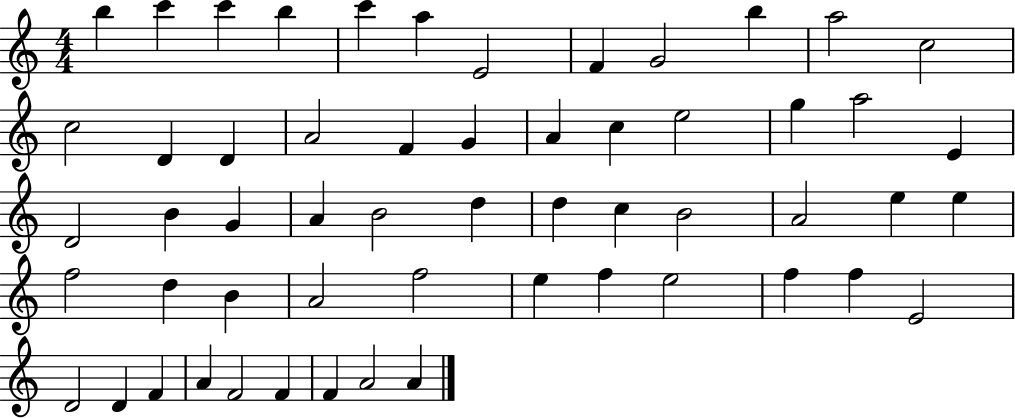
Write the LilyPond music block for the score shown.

{
  \clef treble
  \numericTimeSignature
  \time 4/4
  \key c \major
  b''4 c'''4 c'''4 b''4 | c'''4 a''4 e'2 | f'4 g'2 b''4 | a''2 c''2 | \break c''2 d'4 d'4 | a'2 f'4 g'4 | a'4 c''4 e''2 | g''4 a''2 e'4 | \break d'2 b'4 g'4 | a'4 b'2 d''4 | d''4 c''4 b'2 | a'2 e''4 e''4 | \break f''2 d''4 b'4 | a'2 f''2 | e''4 f''4 e''2 | f''4 f''4 e'2 | \break d'2 d'4 f'4 | a'4 f'2 f'4 | f'4 a'2 a'4 | \bar "|."
}